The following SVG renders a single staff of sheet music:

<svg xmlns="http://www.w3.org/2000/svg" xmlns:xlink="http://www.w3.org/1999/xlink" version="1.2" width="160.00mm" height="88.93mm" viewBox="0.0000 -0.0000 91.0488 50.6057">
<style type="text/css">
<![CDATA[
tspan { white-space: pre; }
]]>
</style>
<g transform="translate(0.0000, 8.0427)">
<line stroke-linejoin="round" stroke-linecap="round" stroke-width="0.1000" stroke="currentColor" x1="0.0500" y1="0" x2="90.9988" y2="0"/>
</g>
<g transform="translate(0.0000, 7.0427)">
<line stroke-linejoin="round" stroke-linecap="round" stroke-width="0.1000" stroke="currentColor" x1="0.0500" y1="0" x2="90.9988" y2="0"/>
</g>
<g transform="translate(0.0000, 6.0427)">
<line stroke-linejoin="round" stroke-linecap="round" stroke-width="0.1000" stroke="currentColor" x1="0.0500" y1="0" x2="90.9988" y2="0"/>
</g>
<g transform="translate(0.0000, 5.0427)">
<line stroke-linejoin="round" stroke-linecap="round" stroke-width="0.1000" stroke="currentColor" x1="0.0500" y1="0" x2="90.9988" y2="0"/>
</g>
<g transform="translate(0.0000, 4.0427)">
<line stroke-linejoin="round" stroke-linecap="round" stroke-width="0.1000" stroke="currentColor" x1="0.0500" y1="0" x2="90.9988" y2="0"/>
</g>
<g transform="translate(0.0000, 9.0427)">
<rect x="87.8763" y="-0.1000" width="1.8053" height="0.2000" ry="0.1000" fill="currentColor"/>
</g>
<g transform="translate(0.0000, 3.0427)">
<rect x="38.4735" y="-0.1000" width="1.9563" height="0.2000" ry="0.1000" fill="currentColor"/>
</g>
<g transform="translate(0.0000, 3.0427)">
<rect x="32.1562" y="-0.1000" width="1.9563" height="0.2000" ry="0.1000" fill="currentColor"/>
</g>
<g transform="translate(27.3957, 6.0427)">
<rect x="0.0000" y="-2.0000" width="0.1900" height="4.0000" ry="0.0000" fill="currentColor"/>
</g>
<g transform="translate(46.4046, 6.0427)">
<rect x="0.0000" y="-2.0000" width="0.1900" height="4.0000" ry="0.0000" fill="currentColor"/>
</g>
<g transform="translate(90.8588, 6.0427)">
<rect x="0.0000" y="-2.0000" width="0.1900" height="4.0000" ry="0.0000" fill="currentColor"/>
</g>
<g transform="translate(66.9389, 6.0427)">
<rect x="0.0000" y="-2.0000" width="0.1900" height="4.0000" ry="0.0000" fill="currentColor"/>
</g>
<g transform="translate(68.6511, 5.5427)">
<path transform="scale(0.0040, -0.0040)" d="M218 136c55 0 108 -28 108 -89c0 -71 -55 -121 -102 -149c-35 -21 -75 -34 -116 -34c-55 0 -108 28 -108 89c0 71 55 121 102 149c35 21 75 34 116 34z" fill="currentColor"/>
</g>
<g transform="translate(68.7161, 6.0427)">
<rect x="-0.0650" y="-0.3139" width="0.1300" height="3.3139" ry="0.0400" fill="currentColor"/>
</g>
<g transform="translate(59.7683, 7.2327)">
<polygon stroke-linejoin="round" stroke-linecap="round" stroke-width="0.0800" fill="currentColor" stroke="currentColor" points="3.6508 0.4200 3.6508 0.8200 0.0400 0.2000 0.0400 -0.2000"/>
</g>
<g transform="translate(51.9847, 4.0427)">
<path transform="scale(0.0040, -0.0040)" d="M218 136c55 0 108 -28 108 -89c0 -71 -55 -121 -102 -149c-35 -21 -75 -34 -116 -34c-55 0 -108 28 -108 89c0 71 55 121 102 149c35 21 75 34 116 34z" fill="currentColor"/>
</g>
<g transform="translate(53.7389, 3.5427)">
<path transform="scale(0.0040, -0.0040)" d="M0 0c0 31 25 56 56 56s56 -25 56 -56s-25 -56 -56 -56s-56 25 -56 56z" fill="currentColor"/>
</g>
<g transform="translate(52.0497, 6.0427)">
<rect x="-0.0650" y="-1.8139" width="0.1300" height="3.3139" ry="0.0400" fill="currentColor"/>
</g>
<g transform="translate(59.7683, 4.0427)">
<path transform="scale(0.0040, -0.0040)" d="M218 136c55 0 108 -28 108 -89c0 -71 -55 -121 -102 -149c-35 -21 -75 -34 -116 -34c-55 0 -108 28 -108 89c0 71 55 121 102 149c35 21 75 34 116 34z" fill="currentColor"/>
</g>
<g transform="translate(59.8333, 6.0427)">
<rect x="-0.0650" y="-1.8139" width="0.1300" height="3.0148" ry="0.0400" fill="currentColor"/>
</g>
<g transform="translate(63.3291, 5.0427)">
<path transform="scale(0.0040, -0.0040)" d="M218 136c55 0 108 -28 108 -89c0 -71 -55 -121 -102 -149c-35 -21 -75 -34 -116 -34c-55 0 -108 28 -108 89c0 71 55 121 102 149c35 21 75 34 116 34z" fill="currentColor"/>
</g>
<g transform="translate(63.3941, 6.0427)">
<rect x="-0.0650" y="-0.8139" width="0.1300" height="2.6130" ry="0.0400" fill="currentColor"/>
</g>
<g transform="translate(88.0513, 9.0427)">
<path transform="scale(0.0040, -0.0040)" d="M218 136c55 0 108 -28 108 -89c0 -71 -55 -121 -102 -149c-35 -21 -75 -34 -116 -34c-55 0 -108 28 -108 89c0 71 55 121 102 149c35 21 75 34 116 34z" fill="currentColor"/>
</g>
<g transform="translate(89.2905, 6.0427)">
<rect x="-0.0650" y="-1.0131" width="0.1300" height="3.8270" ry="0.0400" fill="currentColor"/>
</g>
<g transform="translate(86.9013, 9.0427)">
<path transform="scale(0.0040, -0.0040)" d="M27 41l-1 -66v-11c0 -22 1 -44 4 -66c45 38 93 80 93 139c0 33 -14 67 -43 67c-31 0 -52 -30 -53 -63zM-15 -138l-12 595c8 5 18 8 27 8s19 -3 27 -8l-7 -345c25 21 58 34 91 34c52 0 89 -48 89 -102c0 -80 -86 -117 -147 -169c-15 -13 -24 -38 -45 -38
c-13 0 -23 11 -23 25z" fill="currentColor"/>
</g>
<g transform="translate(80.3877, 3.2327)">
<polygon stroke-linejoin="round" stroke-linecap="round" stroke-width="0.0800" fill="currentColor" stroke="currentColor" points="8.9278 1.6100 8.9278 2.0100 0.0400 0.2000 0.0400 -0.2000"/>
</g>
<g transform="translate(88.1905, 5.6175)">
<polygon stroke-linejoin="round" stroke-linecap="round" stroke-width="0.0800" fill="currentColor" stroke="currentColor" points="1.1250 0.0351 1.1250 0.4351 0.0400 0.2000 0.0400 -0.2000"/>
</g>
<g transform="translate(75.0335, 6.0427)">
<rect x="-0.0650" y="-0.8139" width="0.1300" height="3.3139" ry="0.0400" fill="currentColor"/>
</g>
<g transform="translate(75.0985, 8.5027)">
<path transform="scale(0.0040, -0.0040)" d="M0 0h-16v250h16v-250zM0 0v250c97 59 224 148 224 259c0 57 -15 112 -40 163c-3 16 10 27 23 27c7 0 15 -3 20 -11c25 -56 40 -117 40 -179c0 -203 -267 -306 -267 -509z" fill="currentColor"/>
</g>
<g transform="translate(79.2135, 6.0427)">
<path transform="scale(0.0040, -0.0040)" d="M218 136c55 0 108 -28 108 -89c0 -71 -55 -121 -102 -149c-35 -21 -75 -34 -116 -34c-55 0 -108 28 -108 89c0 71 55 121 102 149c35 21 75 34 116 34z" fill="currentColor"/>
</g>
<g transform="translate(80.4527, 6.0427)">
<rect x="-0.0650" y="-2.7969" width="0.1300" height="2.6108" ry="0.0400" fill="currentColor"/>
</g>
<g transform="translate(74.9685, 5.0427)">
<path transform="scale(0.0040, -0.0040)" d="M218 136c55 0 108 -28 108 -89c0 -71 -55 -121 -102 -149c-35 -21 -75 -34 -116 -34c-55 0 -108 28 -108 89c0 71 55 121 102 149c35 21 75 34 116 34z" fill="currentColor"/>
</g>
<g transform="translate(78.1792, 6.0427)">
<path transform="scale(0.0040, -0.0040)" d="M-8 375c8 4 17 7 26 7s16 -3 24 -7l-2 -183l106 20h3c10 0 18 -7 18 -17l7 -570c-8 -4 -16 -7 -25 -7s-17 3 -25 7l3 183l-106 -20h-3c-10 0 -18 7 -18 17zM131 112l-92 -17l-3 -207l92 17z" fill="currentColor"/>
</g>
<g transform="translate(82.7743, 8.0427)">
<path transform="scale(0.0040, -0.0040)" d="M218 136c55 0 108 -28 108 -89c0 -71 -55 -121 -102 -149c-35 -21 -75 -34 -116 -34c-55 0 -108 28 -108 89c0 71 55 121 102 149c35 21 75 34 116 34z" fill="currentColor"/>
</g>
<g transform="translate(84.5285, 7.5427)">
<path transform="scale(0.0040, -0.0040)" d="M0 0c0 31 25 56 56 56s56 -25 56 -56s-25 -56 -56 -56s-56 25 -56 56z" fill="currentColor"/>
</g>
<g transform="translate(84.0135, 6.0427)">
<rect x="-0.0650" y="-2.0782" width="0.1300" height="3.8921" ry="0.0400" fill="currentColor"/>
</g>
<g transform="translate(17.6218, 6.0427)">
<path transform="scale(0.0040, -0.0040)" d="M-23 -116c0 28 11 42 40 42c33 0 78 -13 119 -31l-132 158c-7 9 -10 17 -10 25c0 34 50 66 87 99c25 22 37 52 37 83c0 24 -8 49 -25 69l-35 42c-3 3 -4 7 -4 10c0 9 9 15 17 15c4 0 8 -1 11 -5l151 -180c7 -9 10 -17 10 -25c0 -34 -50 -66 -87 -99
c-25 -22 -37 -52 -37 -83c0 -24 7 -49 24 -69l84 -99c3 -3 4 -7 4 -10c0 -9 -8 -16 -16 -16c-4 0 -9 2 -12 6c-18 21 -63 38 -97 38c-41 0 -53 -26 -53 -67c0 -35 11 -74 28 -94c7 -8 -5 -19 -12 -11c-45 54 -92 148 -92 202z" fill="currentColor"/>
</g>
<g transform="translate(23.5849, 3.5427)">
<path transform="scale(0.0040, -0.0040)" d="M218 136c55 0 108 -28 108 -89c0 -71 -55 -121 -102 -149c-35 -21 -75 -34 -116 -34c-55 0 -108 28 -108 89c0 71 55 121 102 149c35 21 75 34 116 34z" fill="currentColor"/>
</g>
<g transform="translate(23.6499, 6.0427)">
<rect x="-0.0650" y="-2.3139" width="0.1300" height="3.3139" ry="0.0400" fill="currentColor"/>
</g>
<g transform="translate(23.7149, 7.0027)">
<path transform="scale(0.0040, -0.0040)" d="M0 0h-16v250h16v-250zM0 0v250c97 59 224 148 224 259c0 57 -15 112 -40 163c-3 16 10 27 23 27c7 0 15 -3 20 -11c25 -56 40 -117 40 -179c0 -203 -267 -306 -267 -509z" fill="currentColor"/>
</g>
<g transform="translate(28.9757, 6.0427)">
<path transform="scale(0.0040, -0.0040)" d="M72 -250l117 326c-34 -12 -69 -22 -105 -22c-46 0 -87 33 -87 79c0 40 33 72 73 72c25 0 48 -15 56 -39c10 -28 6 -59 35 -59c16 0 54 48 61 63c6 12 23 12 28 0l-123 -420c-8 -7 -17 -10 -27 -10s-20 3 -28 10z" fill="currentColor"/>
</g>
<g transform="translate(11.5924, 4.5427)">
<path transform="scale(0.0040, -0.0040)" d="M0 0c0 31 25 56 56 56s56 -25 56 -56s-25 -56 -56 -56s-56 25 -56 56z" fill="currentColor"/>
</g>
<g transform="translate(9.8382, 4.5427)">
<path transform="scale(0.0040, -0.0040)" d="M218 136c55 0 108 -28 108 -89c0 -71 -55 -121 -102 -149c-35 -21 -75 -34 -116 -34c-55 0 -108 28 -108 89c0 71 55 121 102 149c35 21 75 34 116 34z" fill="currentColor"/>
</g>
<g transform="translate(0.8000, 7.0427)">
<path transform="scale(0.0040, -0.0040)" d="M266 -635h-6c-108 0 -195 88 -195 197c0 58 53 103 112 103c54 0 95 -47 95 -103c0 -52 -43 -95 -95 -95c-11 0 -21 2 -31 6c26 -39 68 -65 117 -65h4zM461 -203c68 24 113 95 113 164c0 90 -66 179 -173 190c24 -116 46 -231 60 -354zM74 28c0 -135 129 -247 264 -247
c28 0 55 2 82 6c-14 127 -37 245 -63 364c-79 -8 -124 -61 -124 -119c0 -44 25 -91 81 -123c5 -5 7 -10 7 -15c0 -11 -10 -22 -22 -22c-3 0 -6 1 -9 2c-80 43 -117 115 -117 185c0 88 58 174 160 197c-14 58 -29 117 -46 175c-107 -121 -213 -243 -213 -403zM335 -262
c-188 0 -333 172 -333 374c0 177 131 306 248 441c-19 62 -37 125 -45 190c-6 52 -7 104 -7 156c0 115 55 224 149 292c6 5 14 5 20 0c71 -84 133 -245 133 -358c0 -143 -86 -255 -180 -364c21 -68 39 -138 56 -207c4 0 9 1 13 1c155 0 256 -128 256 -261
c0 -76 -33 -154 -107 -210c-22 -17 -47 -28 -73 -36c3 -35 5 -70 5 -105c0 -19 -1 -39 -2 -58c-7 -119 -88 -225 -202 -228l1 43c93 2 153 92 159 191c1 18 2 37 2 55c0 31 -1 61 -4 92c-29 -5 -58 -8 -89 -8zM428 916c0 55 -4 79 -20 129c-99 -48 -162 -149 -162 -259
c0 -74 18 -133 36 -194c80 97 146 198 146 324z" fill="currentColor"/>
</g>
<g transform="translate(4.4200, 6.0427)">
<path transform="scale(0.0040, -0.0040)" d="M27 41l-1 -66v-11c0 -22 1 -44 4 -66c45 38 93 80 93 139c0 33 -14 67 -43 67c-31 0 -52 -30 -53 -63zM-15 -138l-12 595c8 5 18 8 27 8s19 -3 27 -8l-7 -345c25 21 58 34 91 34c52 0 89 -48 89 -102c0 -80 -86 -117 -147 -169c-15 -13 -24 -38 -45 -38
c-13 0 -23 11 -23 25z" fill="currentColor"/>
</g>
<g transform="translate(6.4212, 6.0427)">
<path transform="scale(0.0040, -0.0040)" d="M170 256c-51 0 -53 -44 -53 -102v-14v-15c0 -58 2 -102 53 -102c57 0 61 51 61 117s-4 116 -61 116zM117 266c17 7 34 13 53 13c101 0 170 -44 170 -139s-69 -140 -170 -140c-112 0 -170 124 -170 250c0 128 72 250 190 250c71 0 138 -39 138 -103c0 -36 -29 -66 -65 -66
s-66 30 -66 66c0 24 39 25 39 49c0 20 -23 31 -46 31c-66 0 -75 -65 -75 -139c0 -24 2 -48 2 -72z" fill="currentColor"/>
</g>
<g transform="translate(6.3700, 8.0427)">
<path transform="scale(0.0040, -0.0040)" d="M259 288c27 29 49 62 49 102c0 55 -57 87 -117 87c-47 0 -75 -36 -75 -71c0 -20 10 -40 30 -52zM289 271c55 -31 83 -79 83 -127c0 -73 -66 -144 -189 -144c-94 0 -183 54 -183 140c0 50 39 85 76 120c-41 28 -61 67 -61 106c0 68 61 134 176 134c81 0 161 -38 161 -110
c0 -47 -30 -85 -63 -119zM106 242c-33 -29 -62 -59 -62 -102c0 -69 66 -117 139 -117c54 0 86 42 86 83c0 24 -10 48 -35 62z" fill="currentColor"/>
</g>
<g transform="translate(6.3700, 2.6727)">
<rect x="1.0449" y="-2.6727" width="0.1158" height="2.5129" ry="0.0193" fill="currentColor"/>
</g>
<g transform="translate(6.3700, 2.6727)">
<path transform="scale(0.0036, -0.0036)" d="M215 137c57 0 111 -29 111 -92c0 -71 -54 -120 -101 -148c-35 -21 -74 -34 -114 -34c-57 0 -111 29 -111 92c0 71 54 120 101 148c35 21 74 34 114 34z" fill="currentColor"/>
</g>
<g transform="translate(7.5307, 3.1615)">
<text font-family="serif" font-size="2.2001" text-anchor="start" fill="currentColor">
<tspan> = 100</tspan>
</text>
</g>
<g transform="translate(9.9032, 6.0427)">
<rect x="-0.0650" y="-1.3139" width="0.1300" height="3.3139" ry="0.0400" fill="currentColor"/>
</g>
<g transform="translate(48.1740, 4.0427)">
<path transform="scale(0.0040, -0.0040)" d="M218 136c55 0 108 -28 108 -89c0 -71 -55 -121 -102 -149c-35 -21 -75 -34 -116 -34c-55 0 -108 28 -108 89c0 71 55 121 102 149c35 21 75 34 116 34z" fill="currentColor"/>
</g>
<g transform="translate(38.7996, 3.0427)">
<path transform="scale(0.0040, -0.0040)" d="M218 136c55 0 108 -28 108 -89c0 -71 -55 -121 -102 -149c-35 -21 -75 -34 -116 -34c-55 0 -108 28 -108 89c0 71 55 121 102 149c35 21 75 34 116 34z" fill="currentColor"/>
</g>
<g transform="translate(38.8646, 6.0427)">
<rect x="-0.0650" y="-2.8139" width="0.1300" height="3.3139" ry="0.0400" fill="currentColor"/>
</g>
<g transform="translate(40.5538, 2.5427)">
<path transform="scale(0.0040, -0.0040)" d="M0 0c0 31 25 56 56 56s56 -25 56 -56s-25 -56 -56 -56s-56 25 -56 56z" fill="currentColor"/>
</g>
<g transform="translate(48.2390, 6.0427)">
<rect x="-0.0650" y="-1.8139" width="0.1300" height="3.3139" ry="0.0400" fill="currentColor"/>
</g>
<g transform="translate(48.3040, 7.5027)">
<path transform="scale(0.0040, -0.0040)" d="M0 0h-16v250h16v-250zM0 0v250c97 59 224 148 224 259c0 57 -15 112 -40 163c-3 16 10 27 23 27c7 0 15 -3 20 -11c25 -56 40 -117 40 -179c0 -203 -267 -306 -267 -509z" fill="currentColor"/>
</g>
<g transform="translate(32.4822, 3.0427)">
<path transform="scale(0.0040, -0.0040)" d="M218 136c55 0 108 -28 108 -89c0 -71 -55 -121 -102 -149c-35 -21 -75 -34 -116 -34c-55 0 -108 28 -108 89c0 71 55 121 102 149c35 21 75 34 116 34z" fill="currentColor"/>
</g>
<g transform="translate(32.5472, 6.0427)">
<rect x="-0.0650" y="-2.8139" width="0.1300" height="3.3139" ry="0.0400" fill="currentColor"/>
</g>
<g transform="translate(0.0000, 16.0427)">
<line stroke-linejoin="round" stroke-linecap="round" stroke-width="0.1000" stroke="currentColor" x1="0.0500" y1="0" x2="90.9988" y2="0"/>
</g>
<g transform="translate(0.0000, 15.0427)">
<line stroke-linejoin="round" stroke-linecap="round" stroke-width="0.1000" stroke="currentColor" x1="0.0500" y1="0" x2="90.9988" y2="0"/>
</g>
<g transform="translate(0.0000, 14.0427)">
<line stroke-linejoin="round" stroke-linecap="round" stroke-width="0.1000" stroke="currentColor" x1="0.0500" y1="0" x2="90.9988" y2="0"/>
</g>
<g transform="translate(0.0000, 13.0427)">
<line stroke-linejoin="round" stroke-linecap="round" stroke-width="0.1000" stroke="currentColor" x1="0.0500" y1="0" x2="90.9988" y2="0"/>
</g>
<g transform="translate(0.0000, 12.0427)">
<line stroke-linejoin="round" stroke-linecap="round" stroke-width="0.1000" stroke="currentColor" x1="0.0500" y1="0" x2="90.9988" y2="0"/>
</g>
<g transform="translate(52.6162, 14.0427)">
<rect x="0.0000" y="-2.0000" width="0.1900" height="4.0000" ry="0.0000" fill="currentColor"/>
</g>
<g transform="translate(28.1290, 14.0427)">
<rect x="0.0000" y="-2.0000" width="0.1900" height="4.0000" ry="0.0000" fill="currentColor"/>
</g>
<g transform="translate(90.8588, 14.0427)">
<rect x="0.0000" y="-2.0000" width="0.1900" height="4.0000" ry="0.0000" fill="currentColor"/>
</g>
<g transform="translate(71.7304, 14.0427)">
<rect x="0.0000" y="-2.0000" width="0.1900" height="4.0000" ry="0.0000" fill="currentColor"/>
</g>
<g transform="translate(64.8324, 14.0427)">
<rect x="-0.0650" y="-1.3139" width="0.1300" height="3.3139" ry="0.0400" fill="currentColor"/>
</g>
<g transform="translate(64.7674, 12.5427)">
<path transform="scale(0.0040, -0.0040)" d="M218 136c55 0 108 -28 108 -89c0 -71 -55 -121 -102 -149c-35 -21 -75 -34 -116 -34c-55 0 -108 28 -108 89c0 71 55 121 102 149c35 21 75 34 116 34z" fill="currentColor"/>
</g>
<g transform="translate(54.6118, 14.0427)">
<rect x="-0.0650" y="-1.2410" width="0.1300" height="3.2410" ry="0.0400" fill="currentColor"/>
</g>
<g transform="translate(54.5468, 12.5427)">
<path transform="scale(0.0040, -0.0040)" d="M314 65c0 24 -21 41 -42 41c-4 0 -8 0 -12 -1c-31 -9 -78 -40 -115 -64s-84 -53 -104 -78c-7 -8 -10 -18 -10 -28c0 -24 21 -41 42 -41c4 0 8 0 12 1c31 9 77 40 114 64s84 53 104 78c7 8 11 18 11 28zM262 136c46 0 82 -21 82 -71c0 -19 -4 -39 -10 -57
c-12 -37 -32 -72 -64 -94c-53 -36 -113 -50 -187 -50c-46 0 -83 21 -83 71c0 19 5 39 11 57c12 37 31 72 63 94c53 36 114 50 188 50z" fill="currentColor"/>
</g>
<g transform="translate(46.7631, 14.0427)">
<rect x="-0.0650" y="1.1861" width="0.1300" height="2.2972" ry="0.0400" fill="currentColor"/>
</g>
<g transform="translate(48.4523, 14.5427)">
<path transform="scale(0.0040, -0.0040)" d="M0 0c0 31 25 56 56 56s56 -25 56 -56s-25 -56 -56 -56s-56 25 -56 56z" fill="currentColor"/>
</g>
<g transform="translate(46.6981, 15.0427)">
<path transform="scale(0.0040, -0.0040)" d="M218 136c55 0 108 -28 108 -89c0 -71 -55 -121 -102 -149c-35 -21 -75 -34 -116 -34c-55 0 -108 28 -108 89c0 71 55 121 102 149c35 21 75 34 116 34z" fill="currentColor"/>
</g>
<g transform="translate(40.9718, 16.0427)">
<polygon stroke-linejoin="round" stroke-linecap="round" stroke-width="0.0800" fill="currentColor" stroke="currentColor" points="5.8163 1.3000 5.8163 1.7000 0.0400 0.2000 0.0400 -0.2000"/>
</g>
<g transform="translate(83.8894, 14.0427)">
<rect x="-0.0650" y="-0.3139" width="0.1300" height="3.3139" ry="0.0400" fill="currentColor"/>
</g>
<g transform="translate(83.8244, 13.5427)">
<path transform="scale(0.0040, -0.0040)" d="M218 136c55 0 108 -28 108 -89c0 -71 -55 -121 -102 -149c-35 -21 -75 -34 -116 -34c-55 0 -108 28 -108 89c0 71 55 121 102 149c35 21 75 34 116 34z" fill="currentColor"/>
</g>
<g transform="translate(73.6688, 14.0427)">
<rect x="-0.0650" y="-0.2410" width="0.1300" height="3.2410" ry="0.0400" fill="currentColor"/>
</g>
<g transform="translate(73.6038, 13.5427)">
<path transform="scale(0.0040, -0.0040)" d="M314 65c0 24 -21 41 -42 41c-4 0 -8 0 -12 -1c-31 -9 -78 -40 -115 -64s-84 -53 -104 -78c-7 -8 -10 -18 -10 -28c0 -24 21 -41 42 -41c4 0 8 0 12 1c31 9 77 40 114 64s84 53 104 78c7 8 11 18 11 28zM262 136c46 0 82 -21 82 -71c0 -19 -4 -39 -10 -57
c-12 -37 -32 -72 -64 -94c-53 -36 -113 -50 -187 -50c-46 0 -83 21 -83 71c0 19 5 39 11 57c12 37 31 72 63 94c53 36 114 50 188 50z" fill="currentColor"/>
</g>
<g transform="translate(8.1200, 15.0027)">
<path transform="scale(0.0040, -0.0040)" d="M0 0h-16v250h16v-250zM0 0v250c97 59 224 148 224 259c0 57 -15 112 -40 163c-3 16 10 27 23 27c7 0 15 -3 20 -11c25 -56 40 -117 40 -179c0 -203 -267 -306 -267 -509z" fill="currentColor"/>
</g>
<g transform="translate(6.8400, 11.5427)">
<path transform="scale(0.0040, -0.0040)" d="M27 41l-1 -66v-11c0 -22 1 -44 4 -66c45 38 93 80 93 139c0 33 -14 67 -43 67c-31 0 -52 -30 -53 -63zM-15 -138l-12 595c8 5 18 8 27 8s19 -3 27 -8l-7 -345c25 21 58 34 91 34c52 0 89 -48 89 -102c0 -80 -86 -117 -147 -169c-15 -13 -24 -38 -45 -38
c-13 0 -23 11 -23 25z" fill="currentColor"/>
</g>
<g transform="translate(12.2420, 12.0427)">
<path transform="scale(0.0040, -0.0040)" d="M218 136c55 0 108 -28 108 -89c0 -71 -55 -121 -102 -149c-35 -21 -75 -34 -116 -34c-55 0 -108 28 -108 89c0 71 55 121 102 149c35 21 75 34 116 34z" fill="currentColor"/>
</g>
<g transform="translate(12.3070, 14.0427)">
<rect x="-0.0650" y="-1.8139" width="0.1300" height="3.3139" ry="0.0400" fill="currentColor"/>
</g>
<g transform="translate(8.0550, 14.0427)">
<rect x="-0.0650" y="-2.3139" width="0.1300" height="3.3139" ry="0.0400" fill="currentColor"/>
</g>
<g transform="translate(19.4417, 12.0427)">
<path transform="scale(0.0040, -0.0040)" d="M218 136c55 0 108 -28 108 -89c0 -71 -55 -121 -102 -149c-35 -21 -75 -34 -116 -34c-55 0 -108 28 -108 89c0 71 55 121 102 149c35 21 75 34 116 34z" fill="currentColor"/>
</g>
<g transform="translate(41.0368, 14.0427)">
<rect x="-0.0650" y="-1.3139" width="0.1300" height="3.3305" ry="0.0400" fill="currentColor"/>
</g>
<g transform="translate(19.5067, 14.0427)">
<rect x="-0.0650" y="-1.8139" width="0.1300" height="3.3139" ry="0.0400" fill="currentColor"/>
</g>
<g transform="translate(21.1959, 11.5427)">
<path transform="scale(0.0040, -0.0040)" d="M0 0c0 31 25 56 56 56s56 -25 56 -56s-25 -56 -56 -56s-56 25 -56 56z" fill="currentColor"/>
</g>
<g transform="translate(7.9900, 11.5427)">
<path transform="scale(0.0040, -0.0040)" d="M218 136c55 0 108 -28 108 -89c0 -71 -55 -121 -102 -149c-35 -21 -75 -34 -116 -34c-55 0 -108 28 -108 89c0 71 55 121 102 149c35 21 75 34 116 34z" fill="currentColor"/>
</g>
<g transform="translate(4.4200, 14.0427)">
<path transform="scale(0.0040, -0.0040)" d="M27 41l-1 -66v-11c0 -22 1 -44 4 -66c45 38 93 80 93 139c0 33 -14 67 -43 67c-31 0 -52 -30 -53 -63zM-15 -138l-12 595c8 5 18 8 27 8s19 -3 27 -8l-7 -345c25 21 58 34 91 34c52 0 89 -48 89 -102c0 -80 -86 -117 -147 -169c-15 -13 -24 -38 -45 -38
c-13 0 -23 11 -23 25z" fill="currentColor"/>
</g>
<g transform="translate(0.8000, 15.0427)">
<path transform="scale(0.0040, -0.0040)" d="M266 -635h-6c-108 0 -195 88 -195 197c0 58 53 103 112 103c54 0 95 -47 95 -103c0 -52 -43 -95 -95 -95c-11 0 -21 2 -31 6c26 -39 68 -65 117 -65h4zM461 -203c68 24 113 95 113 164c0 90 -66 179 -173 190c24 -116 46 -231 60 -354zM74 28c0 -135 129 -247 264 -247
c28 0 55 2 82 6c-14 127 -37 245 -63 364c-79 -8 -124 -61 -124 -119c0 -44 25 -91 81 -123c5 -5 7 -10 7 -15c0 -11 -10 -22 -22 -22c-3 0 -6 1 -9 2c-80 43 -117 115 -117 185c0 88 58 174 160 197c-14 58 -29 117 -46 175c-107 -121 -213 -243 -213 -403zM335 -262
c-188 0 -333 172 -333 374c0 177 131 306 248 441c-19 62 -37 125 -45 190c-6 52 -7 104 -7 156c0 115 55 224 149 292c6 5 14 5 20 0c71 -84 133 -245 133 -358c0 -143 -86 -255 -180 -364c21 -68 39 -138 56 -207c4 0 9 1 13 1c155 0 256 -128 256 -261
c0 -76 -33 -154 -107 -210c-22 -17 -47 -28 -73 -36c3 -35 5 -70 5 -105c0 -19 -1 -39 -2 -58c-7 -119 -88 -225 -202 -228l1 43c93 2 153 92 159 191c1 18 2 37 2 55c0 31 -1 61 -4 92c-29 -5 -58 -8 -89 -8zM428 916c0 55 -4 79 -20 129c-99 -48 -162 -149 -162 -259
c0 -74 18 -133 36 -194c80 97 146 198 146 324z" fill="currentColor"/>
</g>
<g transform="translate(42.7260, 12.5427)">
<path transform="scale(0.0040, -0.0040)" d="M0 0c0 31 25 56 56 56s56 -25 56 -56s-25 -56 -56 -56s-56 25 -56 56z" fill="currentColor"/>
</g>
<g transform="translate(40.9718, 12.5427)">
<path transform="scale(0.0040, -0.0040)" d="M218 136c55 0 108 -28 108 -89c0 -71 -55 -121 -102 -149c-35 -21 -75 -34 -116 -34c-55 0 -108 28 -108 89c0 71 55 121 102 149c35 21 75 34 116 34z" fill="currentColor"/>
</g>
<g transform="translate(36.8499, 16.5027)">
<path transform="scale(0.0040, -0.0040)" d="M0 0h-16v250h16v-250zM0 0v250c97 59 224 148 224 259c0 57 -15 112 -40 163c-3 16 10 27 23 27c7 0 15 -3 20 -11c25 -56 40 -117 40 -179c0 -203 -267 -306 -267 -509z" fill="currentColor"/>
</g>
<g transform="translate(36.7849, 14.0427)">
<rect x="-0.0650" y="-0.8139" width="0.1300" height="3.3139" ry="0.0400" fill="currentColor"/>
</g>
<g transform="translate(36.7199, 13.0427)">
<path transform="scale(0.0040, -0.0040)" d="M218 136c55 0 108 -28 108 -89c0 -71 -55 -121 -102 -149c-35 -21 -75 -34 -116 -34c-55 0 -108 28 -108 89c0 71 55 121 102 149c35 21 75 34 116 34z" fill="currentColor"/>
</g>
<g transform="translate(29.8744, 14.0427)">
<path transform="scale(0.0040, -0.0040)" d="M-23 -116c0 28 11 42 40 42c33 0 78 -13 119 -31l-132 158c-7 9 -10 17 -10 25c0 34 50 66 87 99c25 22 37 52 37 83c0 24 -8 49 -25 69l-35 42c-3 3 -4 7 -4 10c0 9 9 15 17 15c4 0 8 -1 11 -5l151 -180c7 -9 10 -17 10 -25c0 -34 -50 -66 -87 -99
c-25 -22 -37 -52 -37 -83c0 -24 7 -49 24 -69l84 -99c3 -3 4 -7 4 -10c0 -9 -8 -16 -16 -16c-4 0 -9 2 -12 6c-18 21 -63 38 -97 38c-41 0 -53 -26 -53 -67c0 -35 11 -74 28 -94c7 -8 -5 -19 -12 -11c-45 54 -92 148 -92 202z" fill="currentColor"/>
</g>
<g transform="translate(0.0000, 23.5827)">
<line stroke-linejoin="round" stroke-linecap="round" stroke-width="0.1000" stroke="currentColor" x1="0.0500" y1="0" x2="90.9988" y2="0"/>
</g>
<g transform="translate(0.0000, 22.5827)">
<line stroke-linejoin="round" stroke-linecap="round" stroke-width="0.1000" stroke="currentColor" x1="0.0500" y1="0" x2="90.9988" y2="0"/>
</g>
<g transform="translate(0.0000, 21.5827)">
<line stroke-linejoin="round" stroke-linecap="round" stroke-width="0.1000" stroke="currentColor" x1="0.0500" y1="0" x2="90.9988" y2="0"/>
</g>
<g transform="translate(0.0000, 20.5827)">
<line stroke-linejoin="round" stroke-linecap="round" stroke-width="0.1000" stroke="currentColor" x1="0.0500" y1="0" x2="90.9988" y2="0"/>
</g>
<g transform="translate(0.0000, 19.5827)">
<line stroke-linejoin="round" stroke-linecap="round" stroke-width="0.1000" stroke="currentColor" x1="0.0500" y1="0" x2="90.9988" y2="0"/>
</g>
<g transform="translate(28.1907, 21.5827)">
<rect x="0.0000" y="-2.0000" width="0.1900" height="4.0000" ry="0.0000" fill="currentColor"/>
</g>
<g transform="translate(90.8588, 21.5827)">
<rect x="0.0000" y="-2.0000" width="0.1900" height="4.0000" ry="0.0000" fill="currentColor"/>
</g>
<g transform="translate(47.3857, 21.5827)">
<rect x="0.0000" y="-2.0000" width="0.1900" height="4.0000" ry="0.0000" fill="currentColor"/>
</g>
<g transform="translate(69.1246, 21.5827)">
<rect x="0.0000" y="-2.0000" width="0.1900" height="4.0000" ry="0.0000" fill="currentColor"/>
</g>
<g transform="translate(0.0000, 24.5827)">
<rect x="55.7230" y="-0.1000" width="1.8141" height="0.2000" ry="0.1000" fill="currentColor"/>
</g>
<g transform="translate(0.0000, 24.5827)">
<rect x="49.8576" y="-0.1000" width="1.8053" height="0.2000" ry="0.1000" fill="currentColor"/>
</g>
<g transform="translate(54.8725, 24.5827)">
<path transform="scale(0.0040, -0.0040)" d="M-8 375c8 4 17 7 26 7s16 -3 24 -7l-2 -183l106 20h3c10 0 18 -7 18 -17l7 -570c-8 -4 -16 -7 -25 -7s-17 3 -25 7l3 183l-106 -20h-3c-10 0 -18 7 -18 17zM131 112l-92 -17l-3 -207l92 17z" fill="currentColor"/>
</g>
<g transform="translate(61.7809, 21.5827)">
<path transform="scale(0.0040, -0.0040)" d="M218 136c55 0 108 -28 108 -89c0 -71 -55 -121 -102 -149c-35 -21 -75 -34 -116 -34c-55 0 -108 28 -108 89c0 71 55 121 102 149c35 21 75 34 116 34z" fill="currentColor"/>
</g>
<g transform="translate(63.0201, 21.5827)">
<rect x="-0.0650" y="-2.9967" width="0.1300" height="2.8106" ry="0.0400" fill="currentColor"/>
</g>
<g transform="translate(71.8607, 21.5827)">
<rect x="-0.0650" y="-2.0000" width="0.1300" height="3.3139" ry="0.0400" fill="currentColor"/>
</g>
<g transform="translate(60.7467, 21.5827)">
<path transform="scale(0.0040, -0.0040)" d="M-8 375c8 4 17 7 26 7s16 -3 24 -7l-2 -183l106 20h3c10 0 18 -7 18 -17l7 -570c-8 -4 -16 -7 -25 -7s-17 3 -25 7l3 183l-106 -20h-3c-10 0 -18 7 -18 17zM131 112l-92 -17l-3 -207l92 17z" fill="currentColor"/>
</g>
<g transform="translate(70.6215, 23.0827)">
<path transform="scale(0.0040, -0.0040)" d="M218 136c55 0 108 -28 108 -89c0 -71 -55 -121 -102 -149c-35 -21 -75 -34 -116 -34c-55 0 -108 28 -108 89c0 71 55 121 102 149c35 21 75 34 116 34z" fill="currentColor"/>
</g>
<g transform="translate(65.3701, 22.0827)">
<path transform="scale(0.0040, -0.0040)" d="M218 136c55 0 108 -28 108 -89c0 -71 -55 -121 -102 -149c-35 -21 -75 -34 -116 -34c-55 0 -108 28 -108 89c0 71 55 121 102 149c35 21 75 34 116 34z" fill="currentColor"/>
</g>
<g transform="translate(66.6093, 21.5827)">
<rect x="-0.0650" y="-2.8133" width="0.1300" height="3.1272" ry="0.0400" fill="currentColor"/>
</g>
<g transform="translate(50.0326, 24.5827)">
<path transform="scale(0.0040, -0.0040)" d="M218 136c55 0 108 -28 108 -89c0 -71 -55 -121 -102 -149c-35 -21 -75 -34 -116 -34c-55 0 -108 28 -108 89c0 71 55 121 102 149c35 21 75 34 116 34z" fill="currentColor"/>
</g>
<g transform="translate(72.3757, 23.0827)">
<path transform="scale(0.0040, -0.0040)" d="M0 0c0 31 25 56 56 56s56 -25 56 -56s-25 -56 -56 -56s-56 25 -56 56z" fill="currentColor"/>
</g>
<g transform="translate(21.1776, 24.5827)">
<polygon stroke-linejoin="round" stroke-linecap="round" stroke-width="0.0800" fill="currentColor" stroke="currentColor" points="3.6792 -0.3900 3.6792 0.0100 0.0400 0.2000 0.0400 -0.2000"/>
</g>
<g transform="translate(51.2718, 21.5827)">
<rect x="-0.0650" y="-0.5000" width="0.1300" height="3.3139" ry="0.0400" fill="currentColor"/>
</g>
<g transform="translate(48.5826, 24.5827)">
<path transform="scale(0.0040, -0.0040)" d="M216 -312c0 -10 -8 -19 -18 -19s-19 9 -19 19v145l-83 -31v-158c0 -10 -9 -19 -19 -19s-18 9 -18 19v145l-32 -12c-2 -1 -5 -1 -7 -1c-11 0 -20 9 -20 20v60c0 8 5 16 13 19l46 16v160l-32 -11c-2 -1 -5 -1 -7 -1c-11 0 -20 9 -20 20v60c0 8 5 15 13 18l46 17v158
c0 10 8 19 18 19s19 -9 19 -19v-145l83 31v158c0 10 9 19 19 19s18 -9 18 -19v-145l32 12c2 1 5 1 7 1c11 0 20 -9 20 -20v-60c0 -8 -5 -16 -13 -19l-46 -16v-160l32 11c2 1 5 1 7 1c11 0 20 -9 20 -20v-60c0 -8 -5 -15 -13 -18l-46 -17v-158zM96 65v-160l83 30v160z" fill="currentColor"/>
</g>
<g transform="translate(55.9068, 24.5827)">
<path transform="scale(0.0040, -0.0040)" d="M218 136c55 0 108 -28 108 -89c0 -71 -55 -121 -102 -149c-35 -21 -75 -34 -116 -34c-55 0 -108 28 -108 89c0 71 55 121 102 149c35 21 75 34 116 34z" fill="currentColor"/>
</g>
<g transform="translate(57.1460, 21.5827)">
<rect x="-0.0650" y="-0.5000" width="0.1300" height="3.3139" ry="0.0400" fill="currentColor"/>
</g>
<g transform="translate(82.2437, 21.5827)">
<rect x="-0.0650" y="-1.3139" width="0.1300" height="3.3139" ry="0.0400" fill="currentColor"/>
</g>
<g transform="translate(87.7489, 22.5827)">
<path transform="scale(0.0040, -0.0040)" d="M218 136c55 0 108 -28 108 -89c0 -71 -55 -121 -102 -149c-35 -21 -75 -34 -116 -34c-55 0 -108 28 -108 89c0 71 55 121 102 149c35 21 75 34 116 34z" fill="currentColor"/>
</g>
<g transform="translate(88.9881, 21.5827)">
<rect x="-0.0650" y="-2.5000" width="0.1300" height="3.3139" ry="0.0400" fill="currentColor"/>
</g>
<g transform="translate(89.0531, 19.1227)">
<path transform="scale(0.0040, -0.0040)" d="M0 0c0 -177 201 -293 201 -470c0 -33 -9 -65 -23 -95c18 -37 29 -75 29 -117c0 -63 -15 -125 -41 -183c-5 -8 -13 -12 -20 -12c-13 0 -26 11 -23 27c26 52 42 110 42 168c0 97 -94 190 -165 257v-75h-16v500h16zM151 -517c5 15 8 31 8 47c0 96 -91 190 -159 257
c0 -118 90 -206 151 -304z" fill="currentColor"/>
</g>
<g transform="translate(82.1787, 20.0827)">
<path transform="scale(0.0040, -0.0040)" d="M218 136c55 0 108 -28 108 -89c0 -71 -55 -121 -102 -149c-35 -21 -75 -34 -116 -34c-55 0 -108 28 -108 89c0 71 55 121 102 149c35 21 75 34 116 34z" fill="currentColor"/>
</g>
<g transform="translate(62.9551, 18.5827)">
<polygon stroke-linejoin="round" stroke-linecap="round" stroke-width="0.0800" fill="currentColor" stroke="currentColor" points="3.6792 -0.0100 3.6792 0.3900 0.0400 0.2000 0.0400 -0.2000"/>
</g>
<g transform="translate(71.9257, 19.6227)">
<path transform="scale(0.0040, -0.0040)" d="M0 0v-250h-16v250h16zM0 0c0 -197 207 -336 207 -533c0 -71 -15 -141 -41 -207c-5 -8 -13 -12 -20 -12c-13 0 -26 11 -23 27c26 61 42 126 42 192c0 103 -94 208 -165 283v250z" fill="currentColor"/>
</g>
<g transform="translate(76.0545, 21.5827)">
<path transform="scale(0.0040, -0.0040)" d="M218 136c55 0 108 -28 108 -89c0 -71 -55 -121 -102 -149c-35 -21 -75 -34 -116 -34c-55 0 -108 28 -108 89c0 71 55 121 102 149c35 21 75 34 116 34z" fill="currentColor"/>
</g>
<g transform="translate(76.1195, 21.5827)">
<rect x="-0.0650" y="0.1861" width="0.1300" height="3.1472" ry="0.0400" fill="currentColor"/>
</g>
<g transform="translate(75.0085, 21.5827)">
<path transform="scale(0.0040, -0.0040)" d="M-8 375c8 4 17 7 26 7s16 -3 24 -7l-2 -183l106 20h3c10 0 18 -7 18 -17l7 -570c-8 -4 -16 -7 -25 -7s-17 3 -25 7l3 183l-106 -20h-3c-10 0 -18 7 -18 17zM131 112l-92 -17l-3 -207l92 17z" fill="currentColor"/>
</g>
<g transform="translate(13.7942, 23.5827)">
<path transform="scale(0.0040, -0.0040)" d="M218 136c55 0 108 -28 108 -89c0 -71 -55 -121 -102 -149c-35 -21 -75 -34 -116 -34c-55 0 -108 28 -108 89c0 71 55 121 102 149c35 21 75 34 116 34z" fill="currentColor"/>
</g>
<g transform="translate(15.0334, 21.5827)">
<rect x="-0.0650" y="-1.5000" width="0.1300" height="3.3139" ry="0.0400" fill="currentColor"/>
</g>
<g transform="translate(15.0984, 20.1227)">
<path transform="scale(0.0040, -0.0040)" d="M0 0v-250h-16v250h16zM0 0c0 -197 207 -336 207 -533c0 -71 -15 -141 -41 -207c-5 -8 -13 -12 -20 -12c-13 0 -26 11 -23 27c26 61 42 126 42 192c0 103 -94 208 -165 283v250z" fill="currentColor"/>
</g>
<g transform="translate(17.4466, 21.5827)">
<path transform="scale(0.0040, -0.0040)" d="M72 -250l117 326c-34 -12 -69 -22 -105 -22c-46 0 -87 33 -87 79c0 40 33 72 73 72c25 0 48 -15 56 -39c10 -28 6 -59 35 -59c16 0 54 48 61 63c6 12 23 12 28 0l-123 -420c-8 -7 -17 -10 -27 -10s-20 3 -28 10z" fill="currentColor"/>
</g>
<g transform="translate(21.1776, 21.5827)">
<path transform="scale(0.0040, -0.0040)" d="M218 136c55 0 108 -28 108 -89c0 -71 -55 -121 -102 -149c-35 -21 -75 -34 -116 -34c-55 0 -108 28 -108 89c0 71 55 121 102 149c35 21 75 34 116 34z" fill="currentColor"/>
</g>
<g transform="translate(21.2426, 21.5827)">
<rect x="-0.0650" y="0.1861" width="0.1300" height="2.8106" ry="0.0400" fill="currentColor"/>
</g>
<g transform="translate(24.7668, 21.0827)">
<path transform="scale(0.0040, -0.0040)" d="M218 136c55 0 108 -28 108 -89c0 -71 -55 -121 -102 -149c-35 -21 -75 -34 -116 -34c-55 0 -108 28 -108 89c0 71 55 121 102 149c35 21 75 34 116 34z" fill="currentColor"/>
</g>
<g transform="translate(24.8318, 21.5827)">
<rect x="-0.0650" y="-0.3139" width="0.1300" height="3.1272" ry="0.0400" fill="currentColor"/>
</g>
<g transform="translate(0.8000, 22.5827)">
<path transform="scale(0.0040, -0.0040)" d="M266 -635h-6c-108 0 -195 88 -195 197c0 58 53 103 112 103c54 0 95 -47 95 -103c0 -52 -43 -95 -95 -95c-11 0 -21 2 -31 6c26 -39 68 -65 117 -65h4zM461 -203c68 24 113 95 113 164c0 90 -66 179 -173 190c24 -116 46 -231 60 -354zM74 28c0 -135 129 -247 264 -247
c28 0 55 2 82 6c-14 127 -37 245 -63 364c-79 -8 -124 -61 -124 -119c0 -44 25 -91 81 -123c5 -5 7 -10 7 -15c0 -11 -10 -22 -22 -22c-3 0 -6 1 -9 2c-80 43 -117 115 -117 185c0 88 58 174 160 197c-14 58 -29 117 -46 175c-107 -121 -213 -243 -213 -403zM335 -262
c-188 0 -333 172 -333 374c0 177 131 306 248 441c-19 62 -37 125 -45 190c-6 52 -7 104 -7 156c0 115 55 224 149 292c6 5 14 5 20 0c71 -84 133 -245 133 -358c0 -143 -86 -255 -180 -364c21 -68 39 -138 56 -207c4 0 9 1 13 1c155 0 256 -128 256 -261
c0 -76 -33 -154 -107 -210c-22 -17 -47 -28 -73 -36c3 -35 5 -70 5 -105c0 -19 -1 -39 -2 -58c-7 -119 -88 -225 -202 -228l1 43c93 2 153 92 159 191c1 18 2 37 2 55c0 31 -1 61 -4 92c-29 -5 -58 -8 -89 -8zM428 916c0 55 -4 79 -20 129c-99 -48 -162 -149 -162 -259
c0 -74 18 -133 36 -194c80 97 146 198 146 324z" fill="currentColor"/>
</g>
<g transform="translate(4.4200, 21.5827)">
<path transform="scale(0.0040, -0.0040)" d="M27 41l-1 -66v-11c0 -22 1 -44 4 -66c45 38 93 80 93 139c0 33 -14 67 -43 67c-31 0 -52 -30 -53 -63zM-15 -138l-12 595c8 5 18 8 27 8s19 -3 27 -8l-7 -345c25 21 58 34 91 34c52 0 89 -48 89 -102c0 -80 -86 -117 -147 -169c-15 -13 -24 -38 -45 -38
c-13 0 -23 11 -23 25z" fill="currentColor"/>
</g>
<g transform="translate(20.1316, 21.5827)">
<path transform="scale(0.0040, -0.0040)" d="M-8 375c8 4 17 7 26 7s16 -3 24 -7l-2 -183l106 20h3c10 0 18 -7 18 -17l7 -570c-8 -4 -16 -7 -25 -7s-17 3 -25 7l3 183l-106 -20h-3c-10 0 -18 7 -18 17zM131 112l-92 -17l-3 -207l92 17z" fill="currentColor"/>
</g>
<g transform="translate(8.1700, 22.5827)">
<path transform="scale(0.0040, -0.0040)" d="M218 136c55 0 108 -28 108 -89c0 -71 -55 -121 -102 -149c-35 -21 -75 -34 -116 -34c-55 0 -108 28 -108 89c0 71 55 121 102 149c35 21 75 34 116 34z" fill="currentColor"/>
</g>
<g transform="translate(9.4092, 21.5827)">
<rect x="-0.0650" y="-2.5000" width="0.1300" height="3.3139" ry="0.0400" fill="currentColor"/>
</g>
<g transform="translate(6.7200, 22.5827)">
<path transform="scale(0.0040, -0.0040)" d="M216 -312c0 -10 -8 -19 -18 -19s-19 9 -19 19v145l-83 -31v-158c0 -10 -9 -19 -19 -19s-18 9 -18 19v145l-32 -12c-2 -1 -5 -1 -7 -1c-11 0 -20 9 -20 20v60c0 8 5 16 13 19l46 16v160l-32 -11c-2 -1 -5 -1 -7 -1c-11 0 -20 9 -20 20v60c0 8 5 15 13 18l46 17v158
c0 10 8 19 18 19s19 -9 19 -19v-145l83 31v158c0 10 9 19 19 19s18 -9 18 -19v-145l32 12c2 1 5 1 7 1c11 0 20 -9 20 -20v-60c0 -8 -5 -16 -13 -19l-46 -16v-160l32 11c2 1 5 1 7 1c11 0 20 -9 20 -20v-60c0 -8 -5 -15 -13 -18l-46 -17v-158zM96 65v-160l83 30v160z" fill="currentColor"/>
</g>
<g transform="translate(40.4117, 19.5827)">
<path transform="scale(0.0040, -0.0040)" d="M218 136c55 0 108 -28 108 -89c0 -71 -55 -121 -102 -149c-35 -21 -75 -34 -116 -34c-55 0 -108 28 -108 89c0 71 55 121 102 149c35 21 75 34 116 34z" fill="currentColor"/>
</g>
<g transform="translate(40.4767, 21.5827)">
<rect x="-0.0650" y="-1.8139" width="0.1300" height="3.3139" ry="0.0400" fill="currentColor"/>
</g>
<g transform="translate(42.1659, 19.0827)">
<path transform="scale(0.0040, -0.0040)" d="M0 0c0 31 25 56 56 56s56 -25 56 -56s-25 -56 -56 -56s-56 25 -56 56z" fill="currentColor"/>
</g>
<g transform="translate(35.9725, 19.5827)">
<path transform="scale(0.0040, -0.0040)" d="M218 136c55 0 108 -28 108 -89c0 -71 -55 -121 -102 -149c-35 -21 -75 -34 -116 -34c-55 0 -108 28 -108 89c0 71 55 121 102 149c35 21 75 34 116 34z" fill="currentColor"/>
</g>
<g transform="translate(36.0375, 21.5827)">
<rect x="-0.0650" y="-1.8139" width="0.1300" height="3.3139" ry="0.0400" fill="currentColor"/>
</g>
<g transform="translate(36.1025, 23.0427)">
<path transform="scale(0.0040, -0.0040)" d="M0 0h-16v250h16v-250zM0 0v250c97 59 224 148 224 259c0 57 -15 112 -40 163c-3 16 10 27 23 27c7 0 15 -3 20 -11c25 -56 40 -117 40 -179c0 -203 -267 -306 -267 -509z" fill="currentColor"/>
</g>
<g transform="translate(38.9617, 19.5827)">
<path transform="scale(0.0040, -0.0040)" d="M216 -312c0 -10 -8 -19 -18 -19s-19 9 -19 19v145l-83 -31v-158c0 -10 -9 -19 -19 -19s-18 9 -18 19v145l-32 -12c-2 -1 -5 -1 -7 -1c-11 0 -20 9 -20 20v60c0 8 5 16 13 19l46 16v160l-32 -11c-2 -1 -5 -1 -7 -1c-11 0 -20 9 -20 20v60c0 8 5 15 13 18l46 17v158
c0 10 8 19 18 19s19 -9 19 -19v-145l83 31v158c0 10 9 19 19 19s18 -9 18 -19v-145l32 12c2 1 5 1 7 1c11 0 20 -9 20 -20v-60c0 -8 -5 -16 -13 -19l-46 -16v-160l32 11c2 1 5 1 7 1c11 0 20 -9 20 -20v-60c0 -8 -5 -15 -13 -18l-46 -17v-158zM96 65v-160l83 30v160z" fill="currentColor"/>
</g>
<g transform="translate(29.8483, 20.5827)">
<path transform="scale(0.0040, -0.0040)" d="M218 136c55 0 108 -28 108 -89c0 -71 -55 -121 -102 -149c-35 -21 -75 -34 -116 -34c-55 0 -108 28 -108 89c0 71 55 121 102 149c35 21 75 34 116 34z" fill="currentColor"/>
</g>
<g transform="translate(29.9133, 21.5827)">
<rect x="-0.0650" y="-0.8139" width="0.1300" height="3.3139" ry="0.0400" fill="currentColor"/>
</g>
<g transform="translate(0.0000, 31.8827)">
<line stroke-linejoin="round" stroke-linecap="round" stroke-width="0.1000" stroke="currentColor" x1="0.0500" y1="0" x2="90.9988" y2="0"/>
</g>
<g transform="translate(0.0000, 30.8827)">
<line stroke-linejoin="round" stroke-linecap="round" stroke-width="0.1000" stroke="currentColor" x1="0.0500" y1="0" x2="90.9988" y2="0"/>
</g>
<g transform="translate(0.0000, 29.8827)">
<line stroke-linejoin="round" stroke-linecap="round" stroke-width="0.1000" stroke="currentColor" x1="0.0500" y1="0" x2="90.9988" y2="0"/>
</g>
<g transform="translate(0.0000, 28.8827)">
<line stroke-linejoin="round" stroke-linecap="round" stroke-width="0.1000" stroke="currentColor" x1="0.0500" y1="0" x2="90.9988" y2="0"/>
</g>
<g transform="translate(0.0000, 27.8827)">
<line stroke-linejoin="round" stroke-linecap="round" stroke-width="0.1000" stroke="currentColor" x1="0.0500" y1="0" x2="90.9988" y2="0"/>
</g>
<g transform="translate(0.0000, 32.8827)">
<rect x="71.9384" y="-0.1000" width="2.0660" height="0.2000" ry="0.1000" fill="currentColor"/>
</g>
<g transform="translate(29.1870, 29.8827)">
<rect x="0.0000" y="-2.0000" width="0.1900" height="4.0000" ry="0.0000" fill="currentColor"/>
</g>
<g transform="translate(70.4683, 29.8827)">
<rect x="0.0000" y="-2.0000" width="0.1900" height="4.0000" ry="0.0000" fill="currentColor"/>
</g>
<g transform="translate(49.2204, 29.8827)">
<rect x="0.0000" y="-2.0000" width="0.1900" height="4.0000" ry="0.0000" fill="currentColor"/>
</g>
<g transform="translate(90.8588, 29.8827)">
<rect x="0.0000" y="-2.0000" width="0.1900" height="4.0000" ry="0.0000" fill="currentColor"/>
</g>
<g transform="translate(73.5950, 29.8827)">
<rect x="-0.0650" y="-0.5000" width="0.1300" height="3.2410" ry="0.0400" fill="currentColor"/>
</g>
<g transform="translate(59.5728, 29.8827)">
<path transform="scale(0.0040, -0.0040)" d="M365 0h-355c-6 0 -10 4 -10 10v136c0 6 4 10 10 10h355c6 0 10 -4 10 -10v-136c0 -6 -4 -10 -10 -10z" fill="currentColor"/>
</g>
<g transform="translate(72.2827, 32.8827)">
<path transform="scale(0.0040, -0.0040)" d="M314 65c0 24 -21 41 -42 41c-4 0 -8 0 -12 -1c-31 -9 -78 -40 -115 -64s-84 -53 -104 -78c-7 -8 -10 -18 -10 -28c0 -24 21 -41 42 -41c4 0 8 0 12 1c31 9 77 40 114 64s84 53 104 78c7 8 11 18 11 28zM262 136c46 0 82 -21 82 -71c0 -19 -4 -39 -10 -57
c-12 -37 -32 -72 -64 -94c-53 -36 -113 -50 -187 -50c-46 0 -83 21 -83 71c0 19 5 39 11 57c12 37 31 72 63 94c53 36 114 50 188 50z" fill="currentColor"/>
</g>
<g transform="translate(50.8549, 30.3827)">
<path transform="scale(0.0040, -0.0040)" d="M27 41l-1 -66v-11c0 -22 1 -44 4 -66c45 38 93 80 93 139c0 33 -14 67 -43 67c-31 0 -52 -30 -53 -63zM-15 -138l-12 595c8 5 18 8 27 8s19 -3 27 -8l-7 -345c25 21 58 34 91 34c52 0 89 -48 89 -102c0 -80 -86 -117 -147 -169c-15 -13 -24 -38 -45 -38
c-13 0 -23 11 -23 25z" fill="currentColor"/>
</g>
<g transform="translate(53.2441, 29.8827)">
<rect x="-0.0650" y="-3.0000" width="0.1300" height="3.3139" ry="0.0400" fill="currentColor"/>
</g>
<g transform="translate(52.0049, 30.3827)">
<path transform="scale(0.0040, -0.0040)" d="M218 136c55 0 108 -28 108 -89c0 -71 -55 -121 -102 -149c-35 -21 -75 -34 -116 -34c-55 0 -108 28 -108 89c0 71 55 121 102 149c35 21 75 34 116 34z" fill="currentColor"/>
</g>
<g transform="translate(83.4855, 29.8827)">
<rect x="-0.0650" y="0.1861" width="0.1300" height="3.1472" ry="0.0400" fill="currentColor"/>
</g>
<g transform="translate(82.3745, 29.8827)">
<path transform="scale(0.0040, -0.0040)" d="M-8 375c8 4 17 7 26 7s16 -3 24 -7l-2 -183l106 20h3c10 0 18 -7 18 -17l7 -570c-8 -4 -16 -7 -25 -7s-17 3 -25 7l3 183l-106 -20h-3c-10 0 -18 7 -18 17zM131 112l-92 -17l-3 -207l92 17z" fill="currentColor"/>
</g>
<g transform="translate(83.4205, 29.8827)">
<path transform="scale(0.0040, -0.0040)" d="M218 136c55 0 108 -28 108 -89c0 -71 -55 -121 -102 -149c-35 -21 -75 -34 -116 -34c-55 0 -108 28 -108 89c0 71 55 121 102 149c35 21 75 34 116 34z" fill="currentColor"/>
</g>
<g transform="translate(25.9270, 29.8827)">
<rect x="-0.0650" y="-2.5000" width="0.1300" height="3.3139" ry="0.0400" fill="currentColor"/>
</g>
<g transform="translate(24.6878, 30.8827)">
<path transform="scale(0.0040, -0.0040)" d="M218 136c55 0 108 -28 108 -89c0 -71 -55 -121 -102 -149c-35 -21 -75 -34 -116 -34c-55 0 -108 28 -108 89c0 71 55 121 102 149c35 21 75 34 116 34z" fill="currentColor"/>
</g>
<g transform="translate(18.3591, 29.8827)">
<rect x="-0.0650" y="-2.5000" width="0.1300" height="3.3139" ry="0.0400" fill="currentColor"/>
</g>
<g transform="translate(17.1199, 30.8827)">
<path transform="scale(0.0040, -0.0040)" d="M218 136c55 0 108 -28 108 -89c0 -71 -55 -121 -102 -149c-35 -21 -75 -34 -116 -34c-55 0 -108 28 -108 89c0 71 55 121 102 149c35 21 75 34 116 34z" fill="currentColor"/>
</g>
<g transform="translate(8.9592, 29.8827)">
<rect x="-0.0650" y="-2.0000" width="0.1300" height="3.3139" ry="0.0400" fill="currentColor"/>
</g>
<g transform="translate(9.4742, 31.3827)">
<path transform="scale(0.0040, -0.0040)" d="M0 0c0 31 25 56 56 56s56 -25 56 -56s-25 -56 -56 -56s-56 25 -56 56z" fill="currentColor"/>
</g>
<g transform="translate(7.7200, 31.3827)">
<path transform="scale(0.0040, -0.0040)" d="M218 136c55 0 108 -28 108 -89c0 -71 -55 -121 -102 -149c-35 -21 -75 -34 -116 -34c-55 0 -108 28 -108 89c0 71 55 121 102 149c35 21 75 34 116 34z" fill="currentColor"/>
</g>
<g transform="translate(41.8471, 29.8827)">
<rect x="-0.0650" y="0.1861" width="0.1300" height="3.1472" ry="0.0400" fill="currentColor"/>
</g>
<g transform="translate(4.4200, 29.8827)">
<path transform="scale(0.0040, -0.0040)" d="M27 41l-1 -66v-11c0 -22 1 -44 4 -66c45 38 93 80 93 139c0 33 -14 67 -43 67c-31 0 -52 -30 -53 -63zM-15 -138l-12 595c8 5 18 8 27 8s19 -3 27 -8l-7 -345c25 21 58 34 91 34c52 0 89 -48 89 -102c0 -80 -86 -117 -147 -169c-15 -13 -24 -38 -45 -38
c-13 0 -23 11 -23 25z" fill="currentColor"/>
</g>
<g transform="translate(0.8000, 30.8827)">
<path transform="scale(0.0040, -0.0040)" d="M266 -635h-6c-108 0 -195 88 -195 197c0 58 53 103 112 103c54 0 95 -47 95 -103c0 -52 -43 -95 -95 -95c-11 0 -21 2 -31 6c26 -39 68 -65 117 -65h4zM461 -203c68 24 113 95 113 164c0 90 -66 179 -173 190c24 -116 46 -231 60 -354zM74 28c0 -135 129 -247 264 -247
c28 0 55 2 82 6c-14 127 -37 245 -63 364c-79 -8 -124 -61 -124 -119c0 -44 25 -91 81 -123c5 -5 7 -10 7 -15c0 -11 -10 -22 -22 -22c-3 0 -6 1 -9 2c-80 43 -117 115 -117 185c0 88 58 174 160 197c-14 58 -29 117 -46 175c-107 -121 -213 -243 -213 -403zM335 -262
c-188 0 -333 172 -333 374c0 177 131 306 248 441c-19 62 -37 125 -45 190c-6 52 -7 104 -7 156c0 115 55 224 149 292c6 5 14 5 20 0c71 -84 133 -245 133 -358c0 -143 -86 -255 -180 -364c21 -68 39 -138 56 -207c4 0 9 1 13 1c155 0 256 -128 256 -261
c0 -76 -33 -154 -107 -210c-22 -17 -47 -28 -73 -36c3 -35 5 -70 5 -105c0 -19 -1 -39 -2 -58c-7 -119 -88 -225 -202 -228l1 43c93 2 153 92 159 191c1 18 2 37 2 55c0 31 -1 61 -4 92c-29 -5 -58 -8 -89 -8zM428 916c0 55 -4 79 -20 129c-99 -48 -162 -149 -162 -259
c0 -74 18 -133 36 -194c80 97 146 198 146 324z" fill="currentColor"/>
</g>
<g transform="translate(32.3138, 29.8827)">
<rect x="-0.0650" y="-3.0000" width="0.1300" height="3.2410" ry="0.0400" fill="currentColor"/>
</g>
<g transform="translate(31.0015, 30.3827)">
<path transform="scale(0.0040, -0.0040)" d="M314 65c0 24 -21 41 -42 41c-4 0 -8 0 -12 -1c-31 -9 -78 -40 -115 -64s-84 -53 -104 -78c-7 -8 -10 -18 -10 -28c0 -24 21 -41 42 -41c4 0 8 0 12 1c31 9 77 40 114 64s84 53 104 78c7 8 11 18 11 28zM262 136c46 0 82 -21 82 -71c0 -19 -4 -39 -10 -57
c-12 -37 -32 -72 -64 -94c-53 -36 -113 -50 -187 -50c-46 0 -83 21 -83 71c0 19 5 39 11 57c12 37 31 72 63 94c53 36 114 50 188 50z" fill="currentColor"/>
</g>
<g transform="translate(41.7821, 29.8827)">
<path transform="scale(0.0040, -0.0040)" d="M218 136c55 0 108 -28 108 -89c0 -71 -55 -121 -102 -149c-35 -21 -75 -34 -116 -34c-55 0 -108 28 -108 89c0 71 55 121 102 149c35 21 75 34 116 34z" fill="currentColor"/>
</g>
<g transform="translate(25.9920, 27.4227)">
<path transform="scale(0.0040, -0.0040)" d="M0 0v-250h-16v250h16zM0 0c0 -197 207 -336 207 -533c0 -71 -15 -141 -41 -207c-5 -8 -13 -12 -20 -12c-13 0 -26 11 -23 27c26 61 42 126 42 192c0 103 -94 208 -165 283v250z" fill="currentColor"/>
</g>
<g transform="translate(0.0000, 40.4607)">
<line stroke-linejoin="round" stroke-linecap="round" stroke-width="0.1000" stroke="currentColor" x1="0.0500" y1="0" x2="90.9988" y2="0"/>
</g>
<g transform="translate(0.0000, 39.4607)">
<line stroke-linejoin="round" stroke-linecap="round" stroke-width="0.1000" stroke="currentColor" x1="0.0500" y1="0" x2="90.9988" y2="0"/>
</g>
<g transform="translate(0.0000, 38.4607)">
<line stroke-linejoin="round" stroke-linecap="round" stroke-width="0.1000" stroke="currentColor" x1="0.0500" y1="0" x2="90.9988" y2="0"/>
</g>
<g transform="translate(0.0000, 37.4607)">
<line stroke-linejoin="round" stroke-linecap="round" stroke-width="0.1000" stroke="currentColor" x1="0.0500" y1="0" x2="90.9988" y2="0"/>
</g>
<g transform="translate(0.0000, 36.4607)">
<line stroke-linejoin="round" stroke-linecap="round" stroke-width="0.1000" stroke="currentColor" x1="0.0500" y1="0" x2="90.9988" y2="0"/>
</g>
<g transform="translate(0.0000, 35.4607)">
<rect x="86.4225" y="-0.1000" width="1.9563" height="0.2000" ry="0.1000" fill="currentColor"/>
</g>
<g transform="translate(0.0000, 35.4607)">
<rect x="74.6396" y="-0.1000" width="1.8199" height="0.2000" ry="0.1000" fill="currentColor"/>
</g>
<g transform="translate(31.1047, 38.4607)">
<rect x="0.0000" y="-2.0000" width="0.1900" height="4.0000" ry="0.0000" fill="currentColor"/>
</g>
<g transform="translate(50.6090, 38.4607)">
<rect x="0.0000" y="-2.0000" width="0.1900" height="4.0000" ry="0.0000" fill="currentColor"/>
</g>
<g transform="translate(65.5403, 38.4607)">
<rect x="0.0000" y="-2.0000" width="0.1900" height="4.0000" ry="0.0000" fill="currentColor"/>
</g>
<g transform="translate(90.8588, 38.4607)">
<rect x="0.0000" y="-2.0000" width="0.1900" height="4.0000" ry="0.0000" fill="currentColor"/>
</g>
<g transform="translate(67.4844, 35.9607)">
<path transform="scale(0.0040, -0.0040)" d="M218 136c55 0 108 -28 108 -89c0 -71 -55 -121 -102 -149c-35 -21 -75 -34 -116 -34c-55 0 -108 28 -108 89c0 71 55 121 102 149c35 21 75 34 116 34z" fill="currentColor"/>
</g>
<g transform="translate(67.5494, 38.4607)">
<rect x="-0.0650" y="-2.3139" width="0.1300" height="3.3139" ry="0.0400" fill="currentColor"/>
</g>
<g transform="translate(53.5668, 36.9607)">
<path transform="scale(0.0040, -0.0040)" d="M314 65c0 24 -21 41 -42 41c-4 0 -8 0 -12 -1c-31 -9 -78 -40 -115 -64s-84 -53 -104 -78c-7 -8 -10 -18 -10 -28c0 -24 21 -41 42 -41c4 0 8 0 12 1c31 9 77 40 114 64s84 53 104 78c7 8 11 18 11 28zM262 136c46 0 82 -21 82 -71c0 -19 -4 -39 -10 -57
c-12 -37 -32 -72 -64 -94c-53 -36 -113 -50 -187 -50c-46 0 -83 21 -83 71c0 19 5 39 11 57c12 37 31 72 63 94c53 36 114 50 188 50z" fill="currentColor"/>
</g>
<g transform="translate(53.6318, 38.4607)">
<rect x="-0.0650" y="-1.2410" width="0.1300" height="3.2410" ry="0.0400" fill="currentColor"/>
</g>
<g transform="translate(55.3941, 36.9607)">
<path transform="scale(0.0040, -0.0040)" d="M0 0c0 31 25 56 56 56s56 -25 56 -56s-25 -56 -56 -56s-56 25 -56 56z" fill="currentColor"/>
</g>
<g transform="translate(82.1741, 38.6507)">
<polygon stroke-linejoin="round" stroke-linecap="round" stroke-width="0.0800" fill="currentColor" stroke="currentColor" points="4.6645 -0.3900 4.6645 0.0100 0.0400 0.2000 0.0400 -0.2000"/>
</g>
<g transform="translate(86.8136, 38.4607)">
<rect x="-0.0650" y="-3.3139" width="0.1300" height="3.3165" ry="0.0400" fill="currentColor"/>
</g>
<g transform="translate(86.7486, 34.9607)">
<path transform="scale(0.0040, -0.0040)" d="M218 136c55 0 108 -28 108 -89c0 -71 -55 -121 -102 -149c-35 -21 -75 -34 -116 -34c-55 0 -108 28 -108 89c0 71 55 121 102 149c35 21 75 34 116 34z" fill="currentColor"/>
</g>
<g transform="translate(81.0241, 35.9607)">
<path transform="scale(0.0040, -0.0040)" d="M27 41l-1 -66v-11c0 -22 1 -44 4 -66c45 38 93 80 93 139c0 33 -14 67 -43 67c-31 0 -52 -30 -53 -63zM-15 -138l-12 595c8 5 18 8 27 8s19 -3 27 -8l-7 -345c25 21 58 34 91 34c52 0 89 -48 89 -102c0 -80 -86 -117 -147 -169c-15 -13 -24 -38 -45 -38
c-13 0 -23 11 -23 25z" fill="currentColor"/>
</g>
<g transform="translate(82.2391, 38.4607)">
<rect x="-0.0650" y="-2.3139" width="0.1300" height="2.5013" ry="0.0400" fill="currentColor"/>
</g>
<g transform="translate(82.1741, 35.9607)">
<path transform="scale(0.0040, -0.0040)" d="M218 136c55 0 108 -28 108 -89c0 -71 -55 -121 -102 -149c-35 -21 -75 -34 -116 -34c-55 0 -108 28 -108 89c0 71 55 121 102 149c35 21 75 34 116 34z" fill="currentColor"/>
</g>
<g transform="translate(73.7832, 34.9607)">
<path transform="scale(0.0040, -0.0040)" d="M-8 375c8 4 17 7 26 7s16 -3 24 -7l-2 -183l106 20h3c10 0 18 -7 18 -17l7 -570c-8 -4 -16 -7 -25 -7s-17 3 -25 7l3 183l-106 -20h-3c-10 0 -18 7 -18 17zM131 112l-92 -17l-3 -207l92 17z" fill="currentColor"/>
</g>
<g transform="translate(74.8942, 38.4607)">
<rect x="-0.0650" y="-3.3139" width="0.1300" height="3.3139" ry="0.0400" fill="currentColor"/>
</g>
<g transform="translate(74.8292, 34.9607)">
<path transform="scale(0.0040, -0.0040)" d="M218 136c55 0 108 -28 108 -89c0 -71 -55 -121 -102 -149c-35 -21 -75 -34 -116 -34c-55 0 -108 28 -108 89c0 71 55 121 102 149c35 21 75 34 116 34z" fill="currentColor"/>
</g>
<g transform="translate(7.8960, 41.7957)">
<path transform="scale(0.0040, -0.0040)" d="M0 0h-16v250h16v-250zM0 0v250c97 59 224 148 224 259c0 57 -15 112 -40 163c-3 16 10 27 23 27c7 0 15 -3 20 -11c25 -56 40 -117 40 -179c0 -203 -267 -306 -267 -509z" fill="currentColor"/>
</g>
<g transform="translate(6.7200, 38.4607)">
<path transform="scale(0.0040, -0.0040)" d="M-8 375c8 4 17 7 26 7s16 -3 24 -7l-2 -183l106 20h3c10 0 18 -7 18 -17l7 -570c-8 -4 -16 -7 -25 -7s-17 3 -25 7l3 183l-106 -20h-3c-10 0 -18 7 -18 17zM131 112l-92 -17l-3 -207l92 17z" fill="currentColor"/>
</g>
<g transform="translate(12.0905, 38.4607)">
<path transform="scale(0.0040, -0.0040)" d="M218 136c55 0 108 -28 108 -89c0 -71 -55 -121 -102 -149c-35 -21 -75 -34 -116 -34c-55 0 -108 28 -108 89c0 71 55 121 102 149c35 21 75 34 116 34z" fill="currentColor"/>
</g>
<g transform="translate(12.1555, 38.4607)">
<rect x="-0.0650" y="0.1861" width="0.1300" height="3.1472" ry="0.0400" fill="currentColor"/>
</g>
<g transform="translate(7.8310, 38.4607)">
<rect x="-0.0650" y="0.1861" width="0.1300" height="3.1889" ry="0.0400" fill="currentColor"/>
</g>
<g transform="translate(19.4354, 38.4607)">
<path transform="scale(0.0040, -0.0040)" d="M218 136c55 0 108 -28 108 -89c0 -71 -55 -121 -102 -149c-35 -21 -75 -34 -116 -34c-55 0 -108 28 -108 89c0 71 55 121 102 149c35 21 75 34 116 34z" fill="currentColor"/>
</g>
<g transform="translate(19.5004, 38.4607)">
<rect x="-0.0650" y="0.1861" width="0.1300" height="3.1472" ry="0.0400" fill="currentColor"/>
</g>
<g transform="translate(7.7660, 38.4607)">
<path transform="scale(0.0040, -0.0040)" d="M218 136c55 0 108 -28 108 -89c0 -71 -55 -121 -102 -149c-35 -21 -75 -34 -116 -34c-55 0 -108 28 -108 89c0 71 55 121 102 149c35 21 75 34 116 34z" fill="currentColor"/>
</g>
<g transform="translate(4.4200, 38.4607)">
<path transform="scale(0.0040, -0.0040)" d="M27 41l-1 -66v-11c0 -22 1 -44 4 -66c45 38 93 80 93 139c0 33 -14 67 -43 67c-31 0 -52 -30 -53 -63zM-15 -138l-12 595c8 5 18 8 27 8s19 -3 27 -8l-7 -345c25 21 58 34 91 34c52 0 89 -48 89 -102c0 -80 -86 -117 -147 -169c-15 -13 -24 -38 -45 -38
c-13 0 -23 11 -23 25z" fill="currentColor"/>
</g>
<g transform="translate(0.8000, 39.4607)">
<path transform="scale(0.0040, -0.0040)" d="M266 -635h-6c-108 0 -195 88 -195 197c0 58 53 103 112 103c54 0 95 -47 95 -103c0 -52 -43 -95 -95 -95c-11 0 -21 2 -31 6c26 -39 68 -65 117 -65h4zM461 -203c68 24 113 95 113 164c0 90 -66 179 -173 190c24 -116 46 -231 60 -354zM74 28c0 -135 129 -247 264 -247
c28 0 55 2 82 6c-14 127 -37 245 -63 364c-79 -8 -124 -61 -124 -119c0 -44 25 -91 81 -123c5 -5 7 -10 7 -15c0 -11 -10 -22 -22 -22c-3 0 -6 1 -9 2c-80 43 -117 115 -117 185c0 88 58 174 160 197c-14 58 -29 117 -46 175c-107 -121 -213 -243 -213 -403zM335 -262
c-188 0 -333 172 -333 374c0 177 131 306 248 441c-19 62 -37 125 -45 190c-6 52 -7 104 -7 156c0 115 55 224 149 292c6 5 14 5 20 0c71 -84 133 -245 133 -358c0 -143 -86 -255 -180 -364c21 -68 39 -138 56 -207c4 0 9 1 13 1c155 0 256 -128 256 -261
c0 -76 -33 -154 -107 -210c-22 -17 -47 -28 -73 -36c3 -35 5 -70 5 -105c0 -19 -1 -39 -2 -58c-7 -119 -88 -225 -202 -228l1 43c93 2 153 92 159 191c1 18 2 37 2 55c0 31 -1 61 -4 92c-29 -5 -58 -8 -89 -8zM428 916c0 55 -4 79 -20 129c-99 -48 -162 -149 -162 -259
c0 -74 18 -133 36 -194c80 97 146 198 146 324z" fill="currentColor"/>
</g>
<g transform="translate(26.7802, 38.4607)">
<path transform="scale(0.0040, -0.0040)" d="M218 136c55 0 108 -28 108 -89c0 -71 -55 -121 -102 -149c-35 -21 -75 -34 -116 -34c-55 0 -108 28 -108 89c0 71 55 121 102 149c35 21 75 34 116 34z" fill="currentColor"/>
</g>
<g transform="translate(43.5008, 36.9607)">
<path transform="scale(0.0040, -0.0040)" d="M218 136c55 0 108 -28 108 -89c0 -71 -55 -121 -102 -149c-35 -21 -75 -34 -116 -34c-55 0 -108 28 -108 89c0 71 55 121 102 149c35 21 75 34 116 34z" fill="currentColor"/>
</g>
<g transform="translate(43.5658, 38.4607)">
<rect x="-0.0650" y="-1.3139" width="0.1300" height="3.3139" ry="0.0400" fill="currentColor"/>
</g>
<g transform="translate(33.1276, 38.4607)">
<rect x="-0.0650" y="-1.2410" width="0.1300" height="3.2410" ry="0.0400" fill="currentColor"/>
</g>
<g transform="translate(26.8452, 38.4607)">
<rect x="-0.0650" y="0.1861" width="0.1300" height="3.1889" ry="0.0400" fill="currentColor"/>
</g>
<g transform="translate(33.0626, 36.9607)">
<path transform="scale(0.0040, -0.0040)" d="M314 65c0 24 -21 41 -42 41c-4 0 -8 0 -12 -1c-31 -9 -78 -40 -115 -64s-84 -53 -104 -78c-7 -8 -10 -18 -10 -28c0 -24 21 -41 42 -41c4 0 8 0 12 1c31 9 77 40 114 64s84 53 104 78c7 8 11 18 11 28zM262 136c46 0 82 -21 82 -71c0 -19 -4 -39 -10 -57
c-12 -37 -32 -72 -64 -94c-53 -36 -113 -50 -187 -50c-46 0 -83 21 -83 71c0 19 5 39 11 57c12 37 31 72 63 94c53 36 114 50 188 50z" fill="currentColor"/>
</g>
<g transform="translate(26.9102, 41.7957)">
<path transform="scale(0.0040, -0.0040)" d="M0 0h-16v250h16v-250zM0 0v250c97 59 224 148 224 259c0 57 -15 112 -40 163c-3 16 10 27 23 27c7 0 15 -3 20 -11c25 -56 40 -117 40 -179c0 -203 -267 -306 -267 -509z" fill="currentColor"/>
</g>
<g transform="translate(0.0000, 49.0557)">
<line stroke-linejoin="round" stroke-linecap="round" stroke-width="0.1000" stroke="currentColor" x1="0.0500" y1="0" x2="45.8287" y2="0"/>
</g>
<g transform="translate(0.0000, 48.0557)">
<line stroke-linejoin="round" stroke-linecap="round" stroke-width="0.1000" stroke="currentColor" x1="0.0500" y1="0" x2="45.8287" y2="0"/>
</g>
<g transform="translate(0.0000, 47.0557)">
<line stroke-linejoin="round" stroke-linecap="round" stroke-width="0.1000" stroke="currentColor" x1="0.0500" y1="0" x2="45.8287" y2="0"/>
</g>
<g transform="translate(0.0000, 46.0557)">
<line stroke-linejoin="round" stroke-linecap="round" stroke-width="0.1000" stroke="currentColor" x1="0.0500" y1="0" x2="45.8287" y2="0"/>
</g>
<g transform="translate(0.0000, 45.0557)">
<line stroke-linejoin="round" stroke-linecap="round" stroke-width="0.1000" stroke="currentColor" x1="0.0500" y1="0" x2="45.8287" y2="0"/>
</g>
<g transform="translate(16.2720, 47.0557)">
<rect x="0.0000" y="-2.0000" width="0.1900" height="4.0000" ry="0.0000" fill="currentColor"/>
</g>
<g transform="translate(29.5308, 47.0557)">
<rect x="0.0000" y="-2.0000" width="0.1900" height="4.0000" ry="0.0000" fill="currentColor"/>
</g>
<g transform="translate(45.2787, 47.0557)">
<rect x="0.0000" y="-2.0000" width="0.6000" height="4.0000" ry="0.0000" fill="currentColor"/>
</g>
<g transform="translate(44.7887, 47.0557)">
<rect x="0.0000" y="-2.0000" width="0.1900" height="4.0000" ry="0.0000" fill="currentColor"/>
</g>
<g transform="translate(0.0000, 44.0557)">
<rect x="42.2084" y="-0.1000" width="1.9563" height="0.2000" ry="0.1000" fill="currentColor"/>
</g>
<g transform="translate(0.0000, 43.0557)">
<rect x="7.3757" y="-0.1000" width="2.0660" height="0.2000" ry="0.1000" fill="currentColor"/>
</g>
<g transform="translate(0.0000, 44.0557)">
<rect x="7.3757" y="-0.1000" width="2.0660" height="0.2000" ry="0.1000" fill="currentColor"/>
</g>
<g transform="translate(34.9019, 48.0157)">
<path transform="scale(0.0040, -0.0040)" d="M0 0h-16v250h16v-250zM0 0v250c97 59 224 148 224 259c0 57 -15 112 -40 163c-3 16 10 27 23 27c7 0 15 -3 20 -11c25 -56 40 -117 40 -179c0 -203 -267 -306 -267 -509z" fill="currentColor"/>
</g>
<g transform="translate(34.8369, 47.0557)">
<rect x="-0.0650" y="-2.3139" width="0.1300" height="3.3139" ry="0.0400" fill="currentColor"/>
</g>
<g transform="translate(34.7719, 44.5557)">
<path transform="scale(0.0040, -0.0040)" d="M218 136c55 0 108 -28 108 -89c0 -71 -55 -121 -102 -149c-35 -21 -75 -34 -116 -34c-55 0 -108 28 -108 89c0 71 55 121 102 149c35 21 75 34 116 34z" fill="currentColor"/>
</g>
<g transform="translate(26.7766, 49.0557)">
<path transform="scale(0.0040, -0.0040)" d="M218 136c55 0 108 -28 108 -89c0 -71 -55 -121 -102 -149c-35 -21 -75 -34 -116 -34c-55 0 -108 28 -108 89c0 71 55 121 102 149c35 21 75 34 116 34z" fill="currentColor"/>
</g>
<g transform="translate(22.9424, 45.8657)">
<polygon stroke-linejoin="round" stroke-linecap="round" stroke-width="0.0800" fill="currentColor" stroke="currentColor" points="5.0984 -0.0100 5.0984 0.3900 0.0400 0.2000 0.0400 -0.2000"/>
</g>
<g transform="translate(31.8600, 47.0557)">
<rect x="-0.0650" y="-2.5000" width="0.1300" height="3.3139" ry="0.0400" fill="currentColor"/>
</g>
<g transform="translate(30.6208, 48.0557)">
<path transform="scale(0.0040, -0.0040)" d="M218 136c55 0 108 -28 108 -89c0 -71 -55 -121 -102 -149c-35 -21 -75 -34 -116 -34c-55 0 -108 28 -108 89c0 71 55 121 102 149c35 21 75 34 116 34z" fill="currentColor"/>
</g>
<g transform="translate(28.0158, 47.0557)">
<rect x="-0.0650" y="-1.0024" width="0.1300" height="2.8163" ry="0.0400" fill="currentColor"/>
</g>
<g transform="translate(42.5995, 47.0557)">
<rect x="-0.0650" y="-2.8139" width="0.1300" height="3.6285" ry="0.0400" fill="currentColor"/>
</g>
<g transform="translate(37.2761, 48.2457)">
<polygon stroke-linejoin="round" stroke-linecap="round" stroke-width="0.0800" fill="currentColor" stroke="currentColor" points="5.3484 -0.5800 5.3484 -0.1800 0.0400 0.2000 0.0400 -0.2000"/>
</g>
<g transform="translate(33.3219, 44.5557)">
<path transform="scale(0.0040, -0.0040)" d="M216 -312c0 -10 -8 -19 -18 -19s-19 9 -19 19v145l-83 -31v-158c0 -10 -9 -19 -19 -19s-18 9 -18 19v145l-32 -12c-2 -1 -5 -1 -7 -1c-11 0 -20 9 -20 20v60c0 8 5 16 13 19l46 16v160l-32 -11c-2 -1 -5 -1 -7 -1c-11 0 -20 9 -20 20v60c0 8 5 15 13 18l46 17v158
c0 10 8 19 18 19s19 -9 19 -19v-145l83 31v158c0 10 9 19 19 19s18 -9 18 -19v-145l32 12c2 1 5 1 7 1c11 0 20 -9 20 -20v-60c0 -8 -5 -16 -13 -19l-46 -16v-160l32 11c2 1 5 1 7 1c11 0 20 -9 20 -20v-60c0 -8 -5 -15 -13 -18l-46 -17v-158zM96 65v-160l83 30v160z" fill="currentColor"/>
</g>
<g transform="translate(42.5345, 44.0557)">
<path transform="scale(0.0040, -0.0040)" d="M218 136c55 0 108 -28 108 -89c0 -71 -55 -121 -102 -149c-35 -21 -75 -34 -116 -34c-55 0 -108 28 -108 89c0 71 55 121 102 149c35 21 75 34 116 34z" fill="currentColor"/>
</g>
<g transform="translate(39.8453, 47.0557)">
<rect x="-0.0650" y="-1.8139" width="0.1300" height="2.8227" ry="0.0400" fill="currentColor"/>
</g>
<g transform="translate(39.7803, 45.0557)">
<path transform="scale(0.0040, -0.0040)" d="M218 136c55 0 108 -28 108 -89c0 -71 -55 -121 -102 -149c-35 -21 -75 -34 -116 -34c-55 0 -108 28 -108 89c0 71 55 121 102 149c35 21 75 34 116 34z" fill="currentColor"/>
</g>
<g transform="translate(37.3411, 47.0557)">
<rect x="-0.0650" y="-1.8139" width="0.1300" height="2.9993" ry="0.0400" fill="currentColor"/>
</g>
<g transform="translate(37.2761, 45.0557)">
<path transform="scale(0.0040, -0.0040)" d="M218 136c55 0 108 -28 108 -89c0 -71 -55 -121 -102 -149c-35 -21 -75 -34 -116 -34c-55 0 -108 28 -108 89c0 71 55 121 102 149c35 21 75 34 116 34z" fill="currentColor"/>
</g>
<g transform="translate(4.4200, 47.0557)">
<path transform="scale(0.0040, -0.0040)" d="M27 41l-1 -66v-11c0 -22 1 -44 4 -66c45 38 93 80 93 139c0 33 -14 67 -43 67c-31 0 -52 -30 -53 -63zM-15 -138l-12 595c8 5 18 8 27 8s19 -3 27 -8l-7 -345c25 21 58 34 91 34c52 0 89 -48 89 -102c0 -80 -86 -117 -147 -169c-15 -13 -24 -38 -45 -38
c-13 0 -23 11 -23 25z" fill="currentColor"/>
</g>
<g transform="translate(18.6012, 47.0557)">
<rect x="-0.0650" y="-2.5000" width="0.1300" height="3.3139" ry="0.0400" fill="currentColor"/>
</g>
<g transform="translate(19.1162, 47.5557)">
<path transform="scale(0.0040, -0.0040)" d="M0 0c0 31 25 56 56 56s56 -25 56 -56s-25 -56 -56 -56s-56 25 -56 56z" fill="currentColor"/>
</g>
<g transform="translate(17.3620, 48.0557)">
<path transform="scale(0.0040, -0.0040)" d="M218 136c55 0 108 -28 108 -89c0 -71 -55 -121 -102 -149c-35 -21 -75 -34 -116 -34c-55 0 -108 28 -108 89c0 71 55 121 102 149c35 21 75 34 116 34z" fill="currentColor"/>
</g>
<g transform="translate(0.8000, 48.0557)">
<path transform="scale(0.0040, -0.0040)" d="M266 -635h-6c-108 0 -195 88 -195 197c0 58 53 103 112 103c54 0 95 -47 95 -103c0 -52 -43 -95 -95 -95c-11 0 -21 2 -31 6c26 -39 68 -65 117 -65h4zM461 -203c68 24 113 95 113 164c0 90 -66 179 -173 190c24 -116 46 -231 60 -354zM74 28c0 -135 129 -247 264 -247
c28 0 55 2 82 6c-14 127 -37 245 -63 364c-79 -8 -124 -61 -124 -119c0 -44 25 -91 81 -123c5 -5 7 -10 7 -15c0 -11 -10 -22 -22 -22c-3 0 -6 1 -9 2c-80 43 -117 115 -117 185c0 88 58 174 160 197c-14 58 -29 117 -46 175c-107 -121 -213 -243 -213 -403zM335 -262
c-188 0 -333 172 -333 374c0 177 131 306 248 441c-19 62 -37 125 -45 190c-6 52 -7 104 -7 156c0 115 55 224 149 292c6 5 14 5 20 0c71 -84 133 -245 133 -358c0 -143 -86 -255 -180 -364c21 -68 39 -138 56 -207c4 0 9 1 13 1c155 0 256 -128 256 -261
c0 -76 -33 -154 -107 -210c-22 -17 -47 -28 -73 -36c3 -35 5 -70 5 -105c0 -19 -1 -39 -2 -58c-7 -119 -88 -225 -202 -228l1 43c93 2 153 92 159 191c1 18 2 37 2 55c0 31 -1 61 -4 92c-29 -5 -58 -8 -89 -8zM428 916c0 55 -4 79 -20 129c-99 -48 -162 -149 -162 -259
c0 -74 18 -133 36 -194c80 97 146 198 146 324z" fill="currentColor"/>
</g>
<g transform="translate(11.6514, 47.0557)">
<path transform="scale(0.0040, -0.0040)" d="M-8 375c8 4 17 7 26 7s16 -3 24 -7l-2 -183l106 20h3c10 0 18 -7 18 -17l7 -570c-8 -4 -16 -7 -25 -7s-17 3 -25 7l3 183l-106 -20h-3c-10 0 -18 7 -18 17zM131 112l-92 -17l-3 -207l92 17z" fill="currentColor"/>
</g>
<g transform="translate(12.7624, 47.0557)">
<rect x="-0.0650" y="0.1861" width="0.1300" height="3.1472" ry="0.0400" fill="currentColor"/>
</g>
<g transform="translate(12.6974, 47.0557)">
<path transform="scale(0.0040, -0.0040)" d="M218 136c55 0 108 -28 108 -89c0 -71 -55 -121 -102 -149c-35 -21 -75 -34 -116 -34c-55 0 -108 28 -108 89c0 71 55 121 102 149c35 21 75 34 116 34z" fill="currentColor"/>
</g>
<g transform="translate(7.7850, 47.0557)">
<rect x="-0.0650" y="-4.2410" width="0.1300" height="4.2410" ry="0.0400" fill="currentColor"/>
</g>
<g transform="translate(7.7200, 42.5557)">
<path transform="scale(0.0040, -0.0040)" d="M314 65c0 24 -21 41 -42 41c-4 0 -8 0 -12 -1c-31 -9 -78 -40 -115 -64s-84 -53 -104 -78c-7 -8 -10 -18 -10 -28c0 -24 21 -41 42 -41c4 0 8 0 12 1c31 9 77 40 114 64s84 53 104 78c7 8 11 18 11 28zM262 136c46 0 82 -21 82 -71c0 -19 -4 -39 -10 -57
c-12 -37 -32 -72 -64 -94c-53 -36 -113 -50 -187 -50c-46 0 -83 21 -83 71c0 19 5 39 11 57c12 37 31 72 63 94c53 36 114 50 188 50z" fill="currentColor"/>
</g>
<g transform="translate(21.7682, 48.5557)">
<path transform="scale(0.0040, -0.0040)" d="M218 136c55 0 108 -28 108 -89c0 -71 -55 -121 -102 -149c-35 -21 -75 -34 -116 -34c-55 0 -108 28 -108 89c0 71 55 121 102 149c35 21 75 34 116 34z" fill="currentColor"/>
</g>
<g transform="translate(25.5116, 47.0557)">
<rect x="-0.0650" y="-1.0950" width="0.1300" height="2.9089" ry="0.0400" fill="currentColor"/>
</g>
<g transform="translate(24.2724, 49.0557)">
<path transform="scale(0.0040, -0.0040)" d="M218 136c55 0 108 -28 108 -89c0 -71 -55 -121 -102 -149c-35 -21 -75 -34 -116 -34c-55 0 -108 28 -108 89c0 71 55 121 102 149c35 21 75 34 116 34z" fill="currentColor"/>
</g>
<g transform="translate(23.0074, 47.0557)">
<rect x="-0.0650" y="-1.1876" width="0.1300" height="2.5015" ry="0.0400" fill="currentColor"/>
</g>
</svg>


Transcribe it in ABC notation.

X:1
T:
M:6/8
L:1/8
Q:1/4=100
K:F
e3 z2 g | z a2 a3 | f f3 f d | c2 d =B E3/2 _C/2 |
_g f2 f3 | z2 d e3/2 G3/2 | e4 e2 | c4 c2 |
^G2 E z =B c | d2 f ^f3 | ^C2 =C2 =B A | F3/2 =B2 e2 G/2 |
F3 G2 G | A4 B2 | _A2 z4 | C4 =B2 |
=B =B2 =B2 =B | e4 e2 | e6 | g2 =b2 _g =b |
d'4 =B2 | G3 F E E | G2 ^g f f a |]